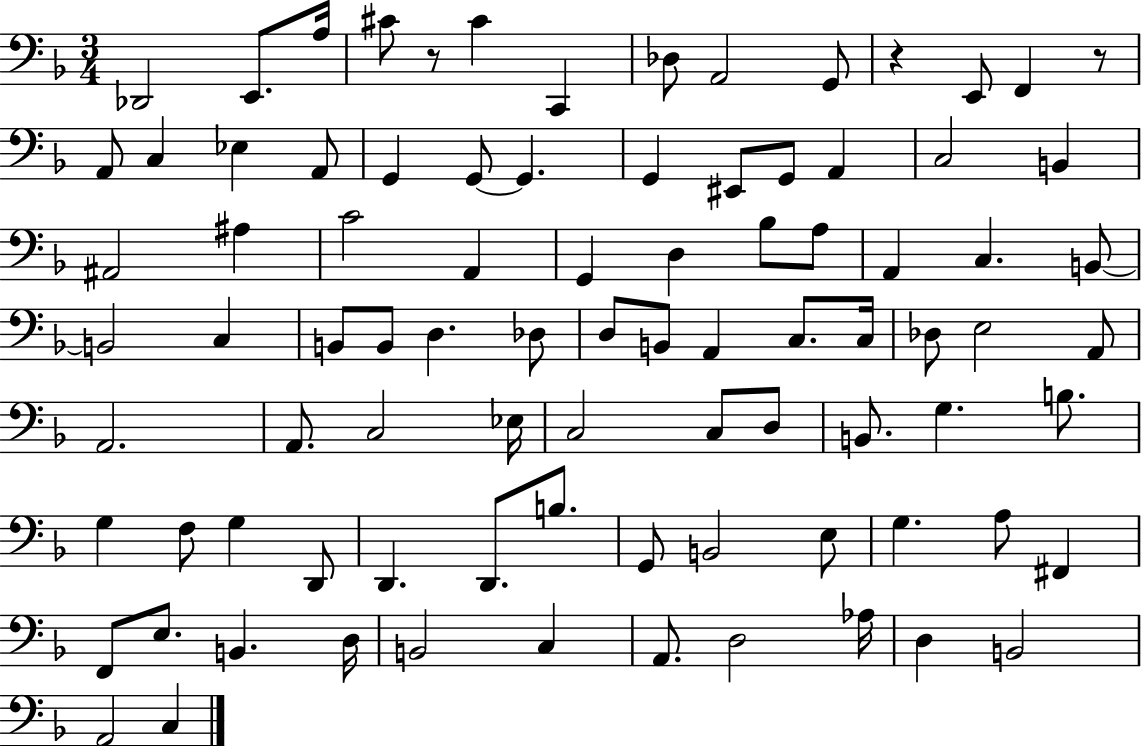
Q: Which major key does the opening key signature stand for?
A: F major